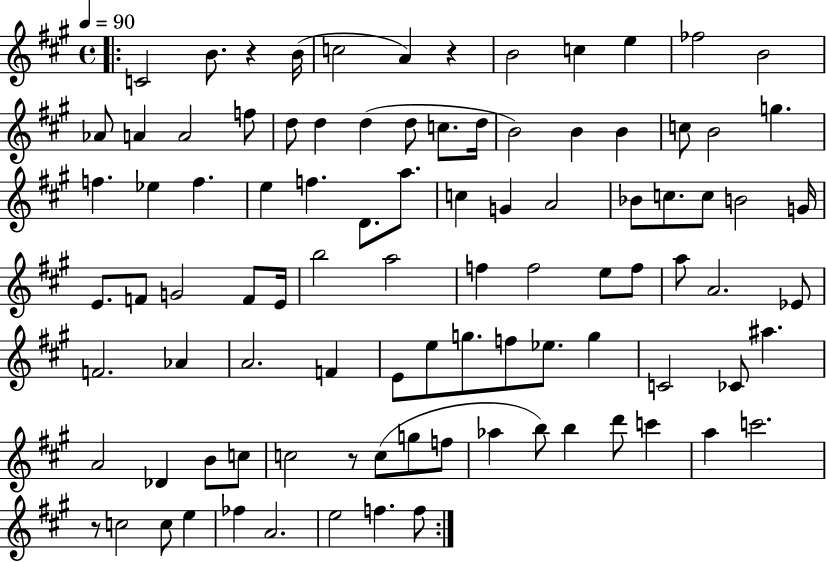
{
  \clef treble
  \time 4/4
  \defaultTimeSignature
  \key a \major
  \tempo 4 = 90
  \repeat volta 2 { \bar ".|:" c'2 b'8. r4 b'16( | c''2 a'4) r4 | b'2 c''4 e''4 | fes''2 b'2 | \break aes'8 a'4 a'2 f''8 | d''8 d''4 d''4( d''8 c''8. d''16 | b'2) b'4 b'4 | c''8 b'2 g''4. | \break f''4. ees''4 f''4. | e''4 f''4. d'8. a''8. | c''4 g'4 a'2 | bes'8 c''8. c''8 b'2 g'16 | \break e'8. f'8 g'2 f'8 e'16 | b''2 a''2 | f''4 f''2 e''8 f''8 | a''8 a'2. ees'8 | \break f'2. aes'4 | a'2. f'4 | e'8 e''8 g''8. f''8 ees''8. g''4 | c'2 ces'8 ais''4. | \break a'2 des'4 b'8 c''8 | c''2 r8 c''8( g''8 f''8 | aes''4 b''8) b''4 d'''8 c'''4 | a''4 c'''2. | \break r8 c''2 c''8 e''4 | fes''4 a'2. | e''2 f''4. f''8 | }
}